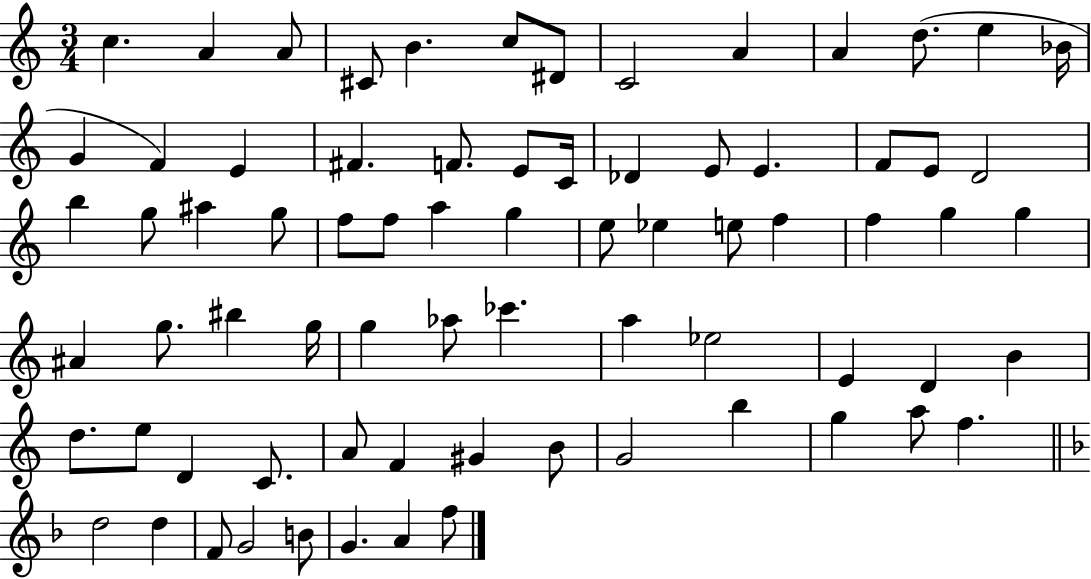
{
  \clef treble
  \numericTimeSignature
  \time 3/4
  \key c \major
  c''4. a'4 a'8 | cis'8 b'4. c''8 dis'8 | c'2 a'4 | a'4 d''8.( e''4 bes'16 | \break g'4 f'4) e'4 | fis'4. f'8. e'8 c'16 | des'4 e'8 e'4. | f'8 e'8 d'2 | \break b''4 g''8 ais''4 g''8 | f''8 f''8 a''4 g''4 | e''8 ees''4 e''8 f''4 | f''4 g''4 g''4 | \break ais'4 g''8. bis''4 g''16 | g''4 aes''8 ces'''4. | a''4 ees''2 | e'4 d'4 b'4 | \break d''8. e''8 d'4 c'8. | a'8 f'4 gis'4 b'8 | g'2 b''4 | g''4 a''8 f''4. | \break \bar "||" \break \key f \major d''2 d''4 | f'8 g'2 b'8 | g'4. a'4 f''8 | \bar "|."
}